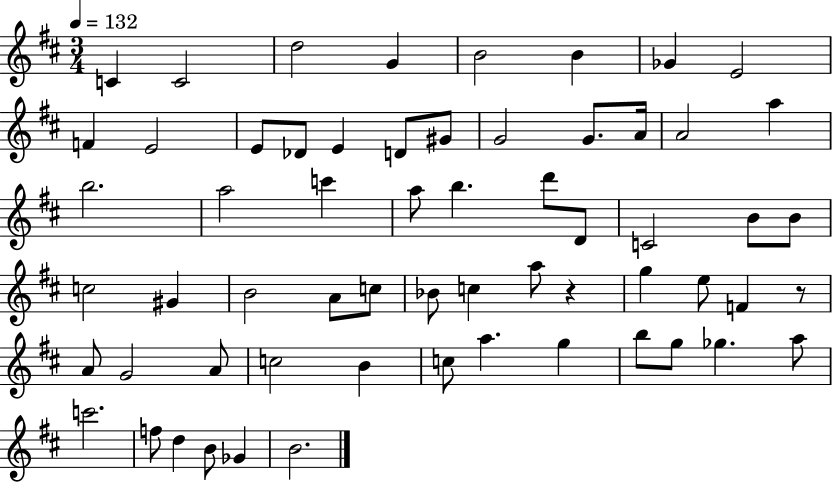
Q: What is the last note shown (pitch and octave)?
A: B4